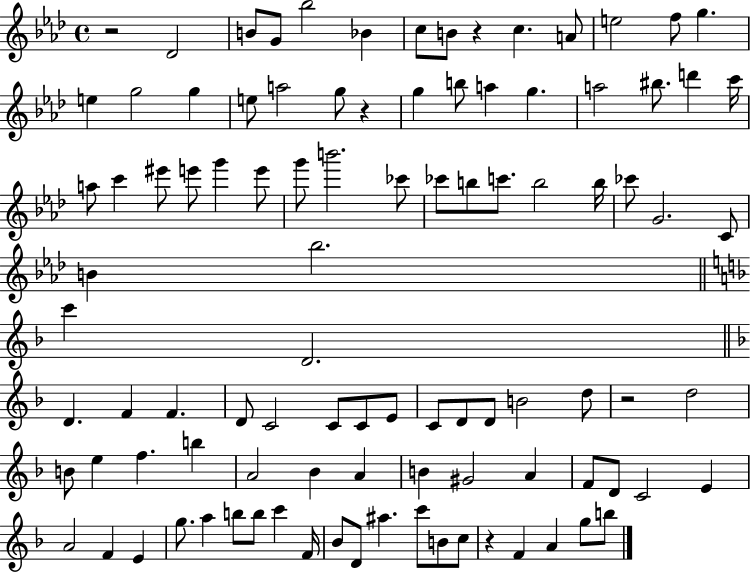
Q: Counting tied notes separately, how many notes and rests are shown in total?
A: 99